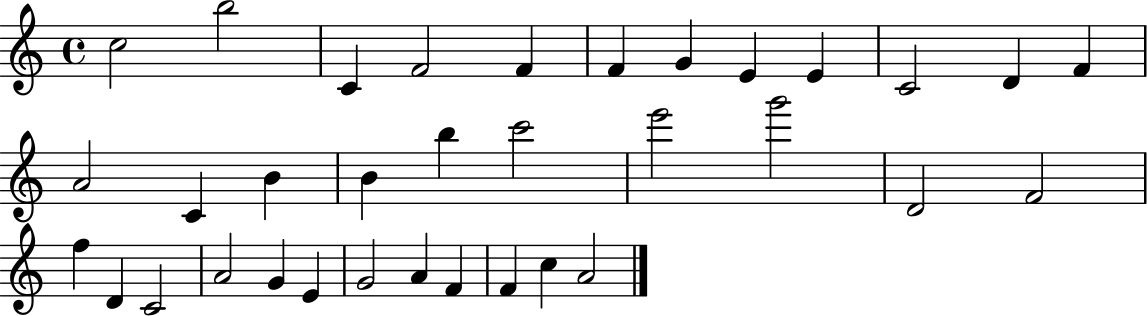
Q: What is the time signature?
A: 4/4